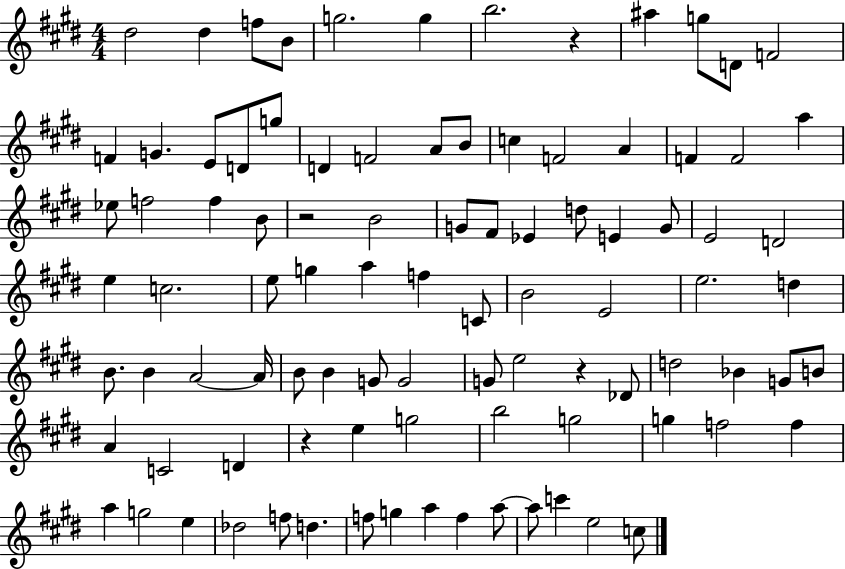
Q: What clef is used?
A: treble